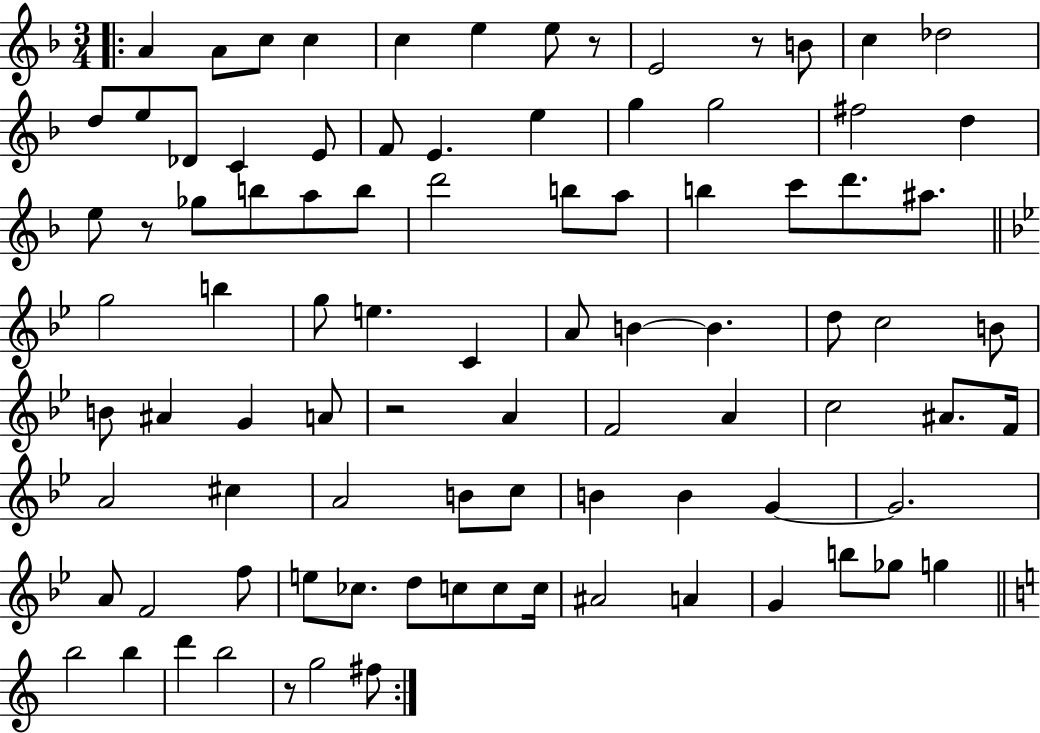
X:1
T:
M:3/4
L:1/8
K:F
|: A2 A c c2 | c2 e2 e z | E4 z =B | c2 _d4 |
d e _D C2 E | F E3 e2 | g2 g4 | ^f4 d2 |
e z _g =b a =b | d'4 =b a | =b2 c' d'3/2 ^a3/2 ||
K:Gm
g4 =b2 | g =e3 C2 | A =B2- =B3 | d c4 =B |
=B ^A2 G2 =A | z4 A2 | F4 A2 | c4 ^A3/2 F/2 |
A4 ^c2 | A4 =B c | =B2 =B2 G2- | G6 |
A F4 f | =e _c3/2 d =c =c =c/2 | ^A4 =A2 | G2 =b _g =g2 ||
K:C
b4 b2 | d'2 b4 | z g4 ^f :|